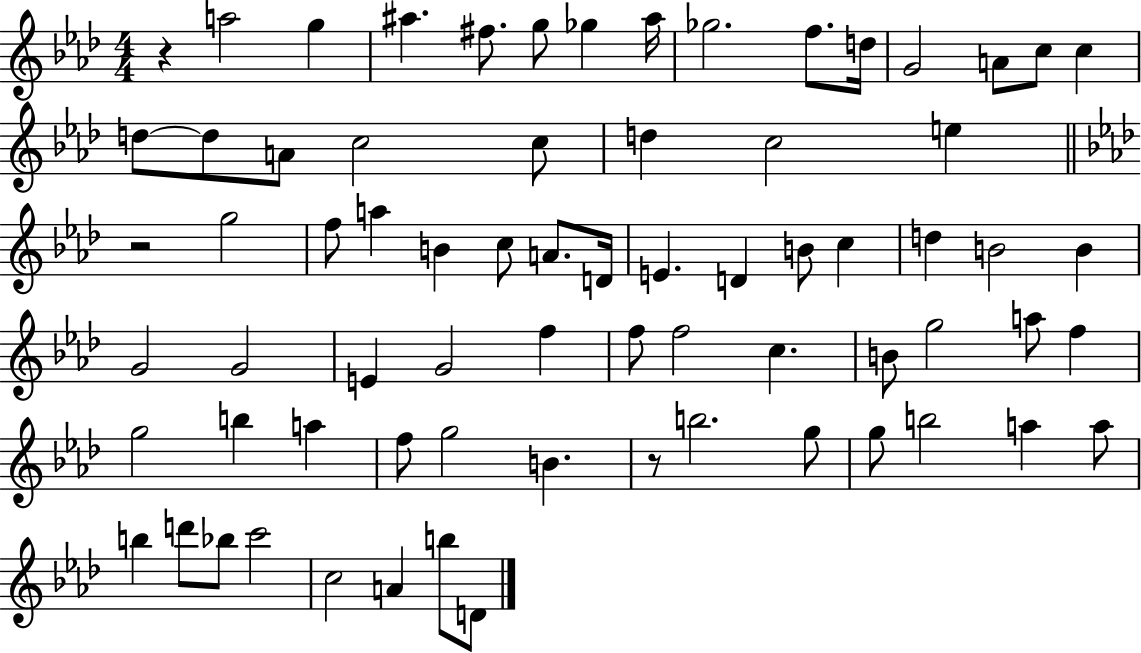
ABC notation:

X:1
T:
M:4/4
L:1/8
K:Ab
z2 =a4 g2 | ^a3 ^f3/2 g _g2 ^a/2 | _g6 f3/2 =d/2 | G4 =A c c2 |
=d- =d =A c4 c | =d2 c4 =e2 ||
K:Ab
z4 g4 | f =a2 =B2 c =A3/2 =D/2 | =E3 =D2 =B c2 | =d2 =B4 =B2 |
G4 G4 | =E2 G4 f2 | f f4 c3 | =B g4 =a f2 |
g4 =b2 =a2 | f g4 =B3 | z =b6 g | g =b4 =a2 =a |
=b2 =d' _b c'4 | c4 =A2 =b =D |]